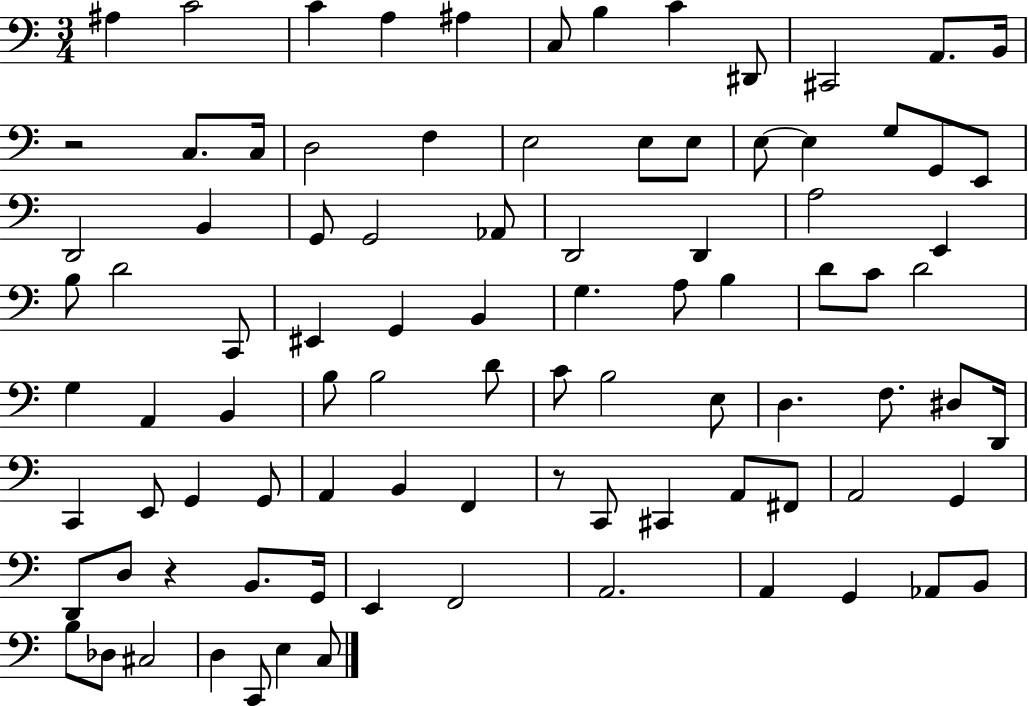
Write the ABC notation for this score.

X:1
T:
M:3/4
L:1/8
K:C clef=bass
^A,2 C4 | C2 A,2 ^A,2 | C, B,2 C2 ^D,, | ^C,,4 A,,3/2 B,,/2 |
z4 C,3/2 C,/2 | D,4 F,2 | E,4 E, E, | E,- E,2 G, G,, E,, |
D,,4 B,,2 | G,, G,,4 _A,, | D,,4 D,,2 | A,4 E,,2 |
B, D4 C,, | ^E,,2 G,,2 B,,2 | G,3 A, B,2 | D C D4 |
G,2 A,,2 B,,2 | B, B,4 D | C B,4 E, | D,3 F,3/2 ^D, =D,,/2 |
C,,2 E,, G,,2 G,, | A,,2 B,,2 F,,2 | z C,, ^C,,2 A,, ^F,, | A,,4 G,,2 |
D,, D, z2 B,,3/2 G,,/2 | E,,2 F,,4 | A,,6 | A,,2 G,,2 _A,, B,, |
B, _D, ^C,4 | D,2 C,, E,2 C, |]